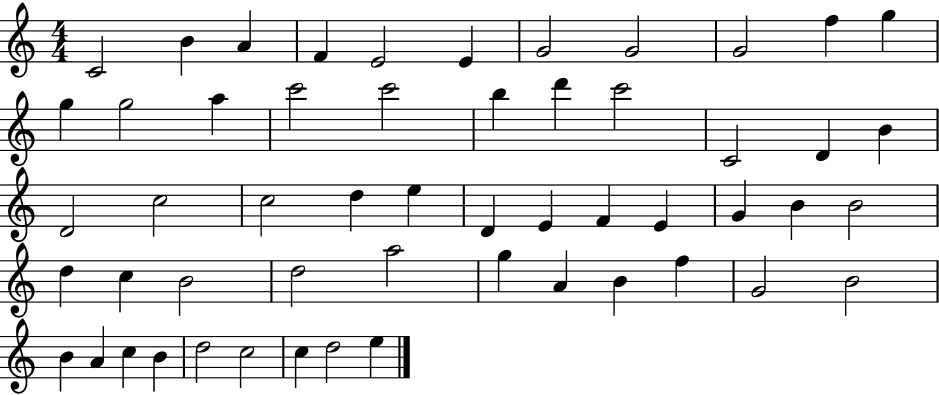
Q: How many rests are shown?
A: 0